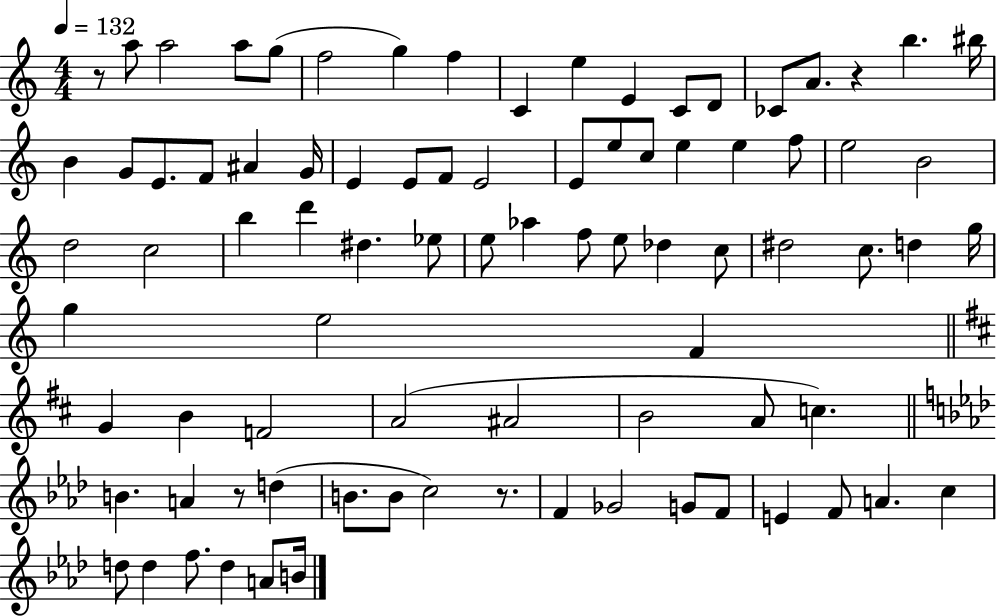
{
  \clef treble
  \numericTimeSignature
  \time 4/4
  \key c \major
  \tempo 4 = 132
  r8 a''8 a''2 a''8 g''8( | f''2 g''4) f''4 | c'4 e''4 e'4 c'8 d'8 | ces'8 a'8. r4 b''4. bis''16 | \break b'4 g'8 e'8. f'8 ais'4 g'16 | e'4 e'8 f'8 e'2 | e'8 e''8 c''8 e''4 e''4 f''8 | e''2 b'2 | \break d''2 c''2 | b''4 d'''4 dis''4. ees''8 | e''8 aes''4 f''8 e''8 des''4 c''8 | dis''2 c''8. d''4 g''16 | \break g''4 e''2 f'4 | \bar "||" \break \key b \minor g'4 b'4 f'2 | a'2( ais'2 | b'2 a'8 c''4.) | \bar "||" \break \key aes \major b'4. a'4 r8 d''4( | b'8. b'8 c''2) r8. | f'4 ges'2 g'8 f'8 | e'4 f'8 a'4. c''4 | \break d''8 d''4 f''8. d''4 a'8 b'16 | \bar "|."
}